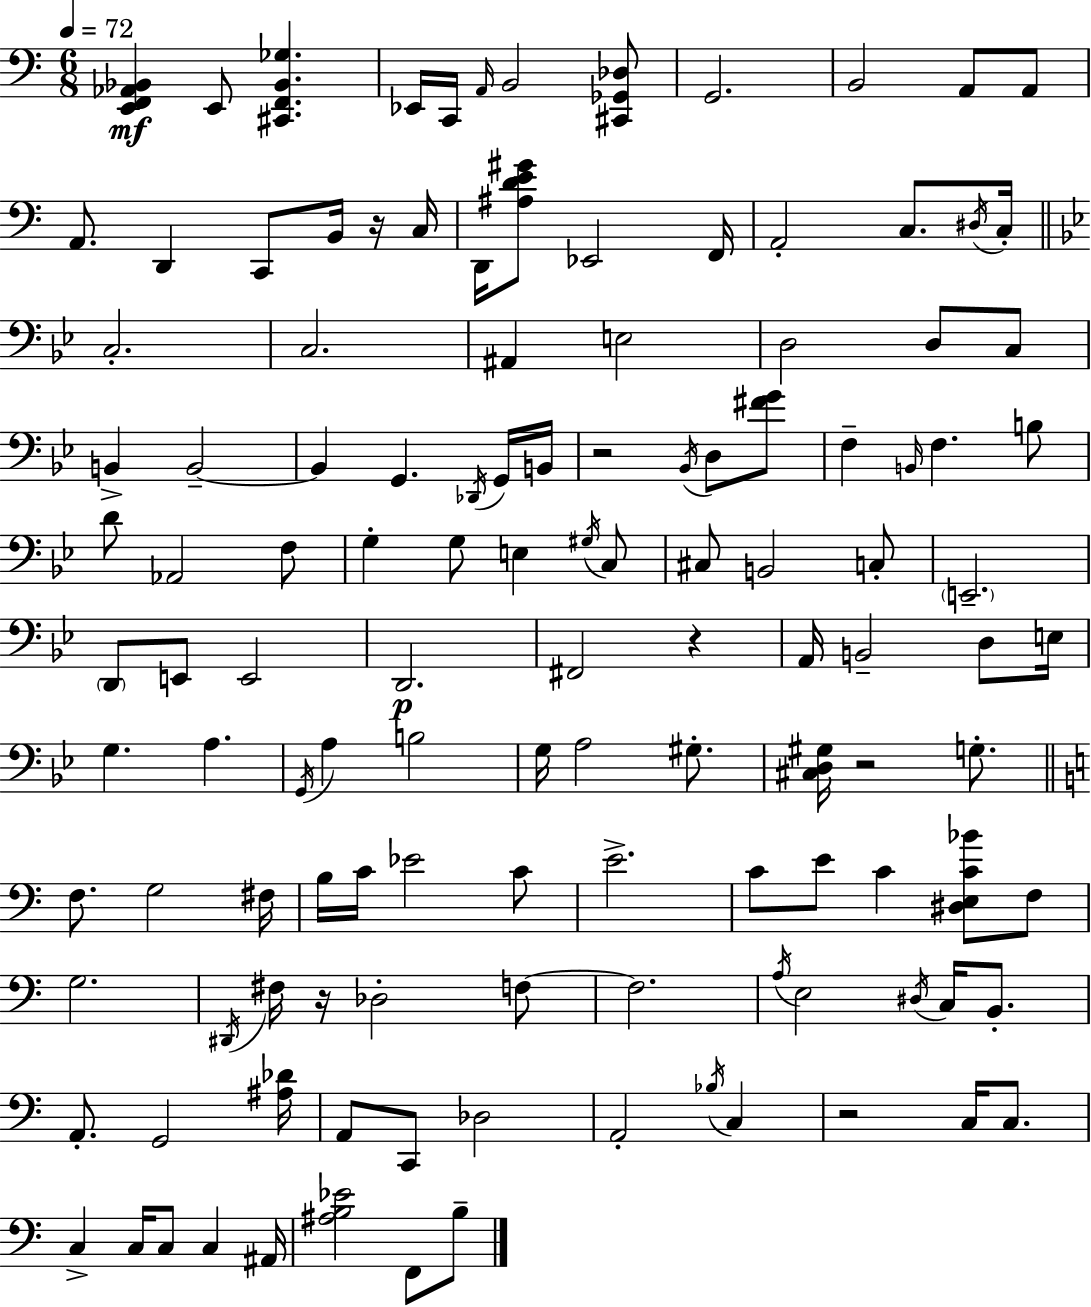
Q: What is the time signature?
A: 6/8